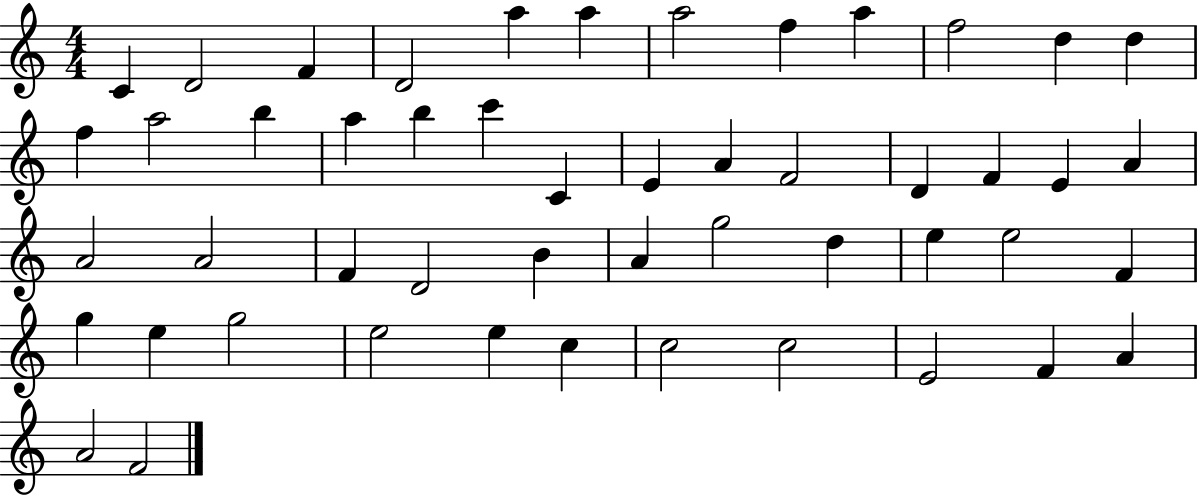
{
  \clef treble
  \numericTimeSignature
  \time 4/4
  \key c \major
  c'4 d'2 f'4 | d'2 a''4 a''4 | a''2 f''4 a''4 | f''2 d''4 d''4 | \break f''4 a''2 b''4 | a''4 b''4 c'''4 c'4 | e'4 a'4 f'2 | d'4 f'4 e'4 a'4 | \break a'2 a'2 | f'4 d'2 b'4 | a'4 g''2 d''4 | e''4 e''2 f'4 | \break g''4 e''4 g''2 | e''2 e''4 c''4 | c''2 c''2 | e'2 f'4 a'4 | \break a'2 f'2 | \bar "|."
}